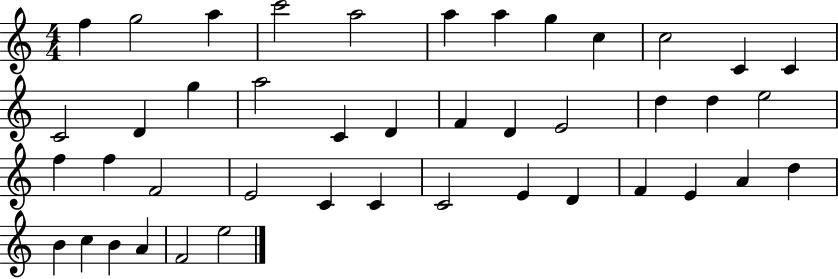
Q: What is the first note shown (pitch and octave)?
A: F5